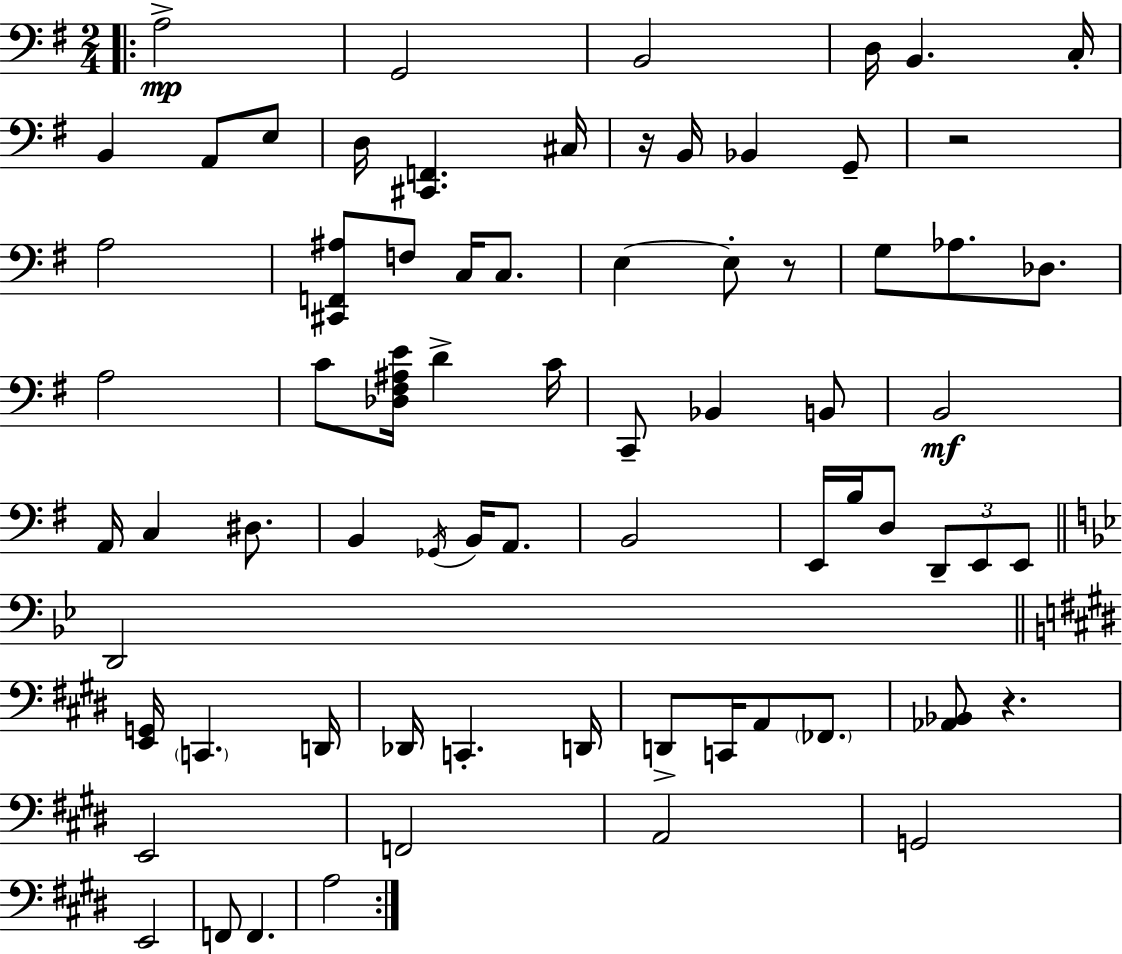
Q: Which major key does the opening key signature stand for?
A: G major